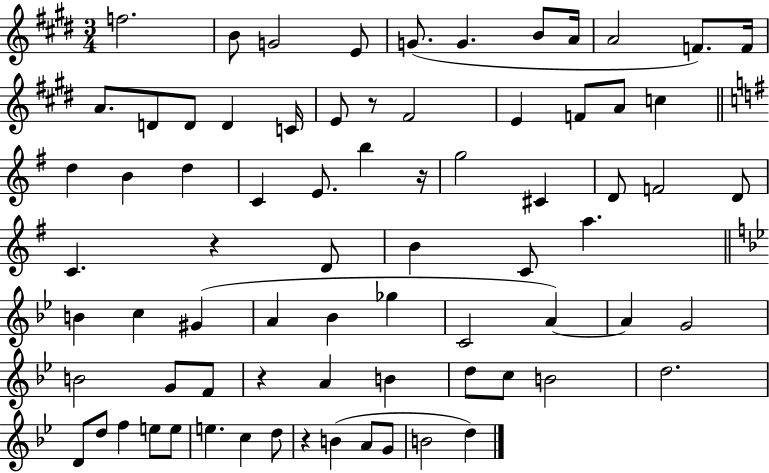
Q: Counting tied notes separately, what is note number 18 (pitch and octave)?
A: F#4